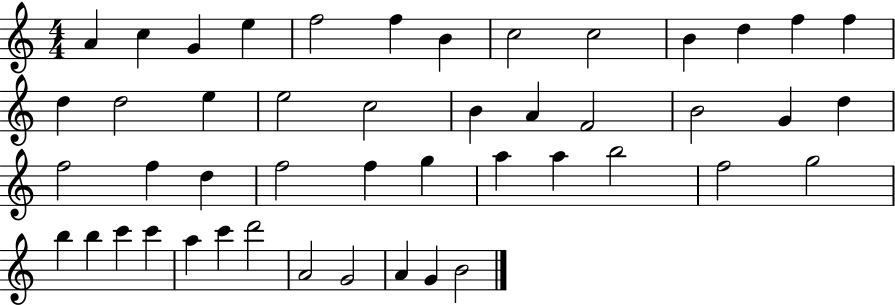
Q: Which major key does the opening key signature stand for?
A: C major